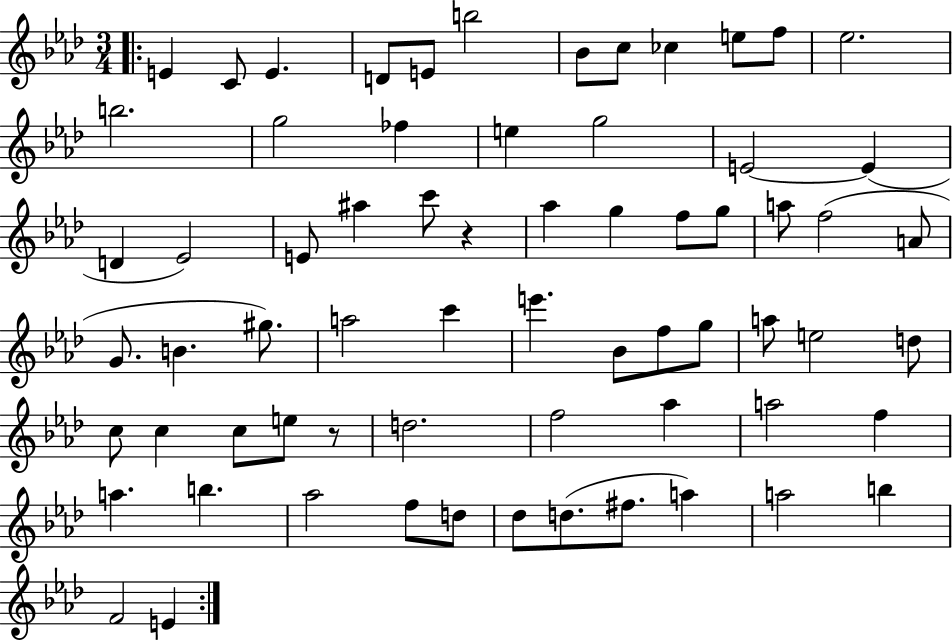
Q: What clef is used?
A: treble